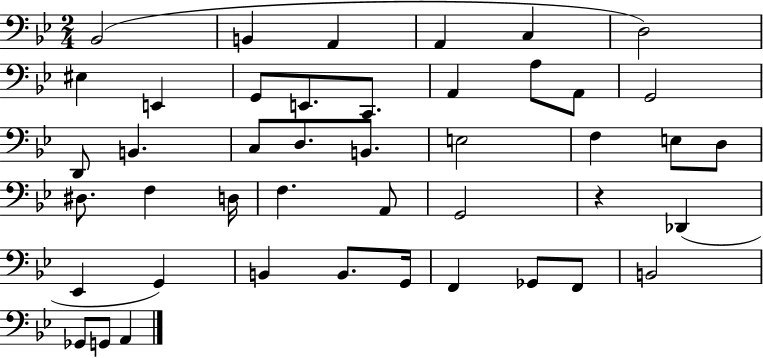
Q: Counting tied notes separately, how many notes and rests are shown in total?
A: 44